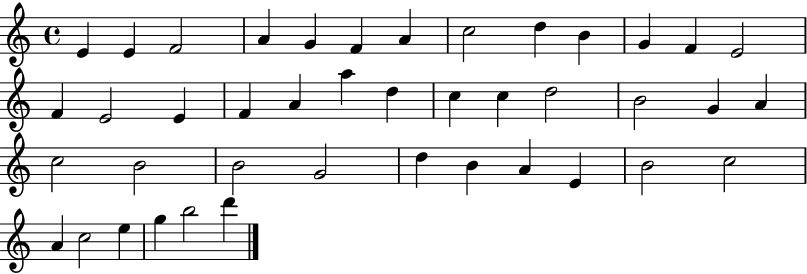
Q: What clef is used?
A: treble